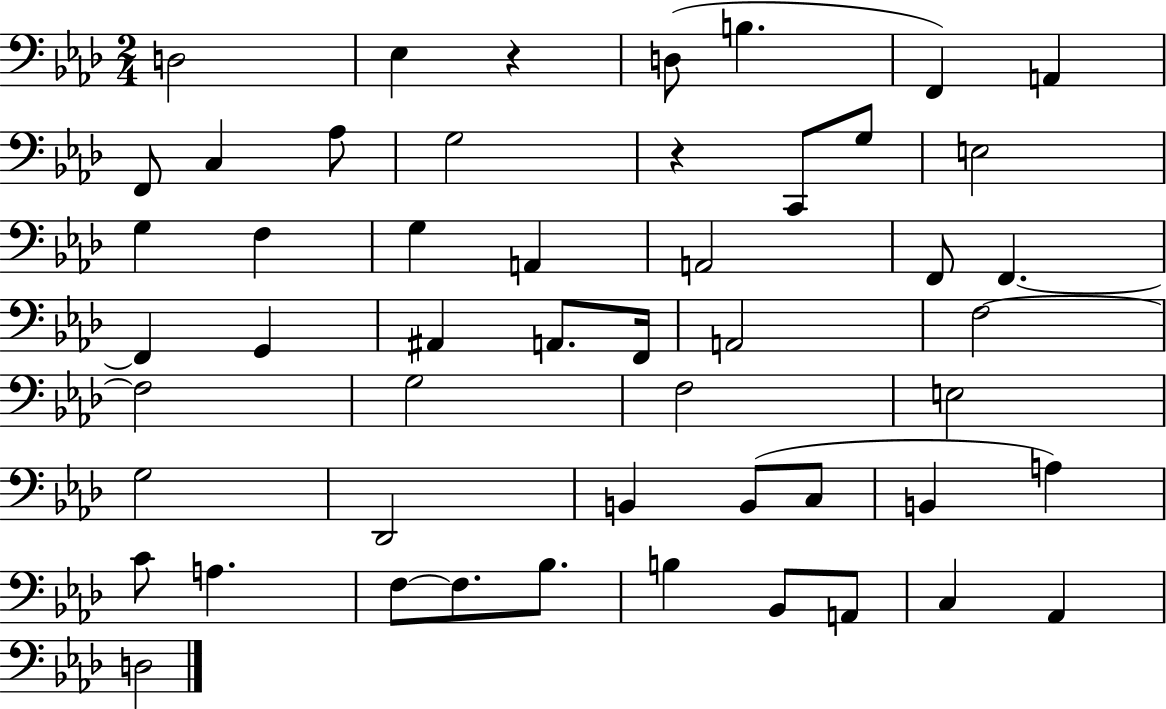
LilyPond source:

{
  \clef bass
  \numericTimeSignature
  \time 2/4
  \key aes \major
  d2 | ees4 r4 | d8( b4. | f,4) a,4 | \break f,8 c4 aes8 | g2 | r4 c,8 g8 | e2 | \break g4 f4 | g4 a,4 | a,2 | f,8 f,4.~ | \break f,4 g,4 | ais,4 a,8. f,16 | a,2 | f2~ | \break f2 | g2 | f2 | e2 | \break g2 | des,2 | b,4 b,8( c8 | b,4 a4) | \break c'8 a4. | f8~ f8. bes8. | b4 bes,8 a,8 | c4 aes,4 | \break d2 | \bar "|."
}